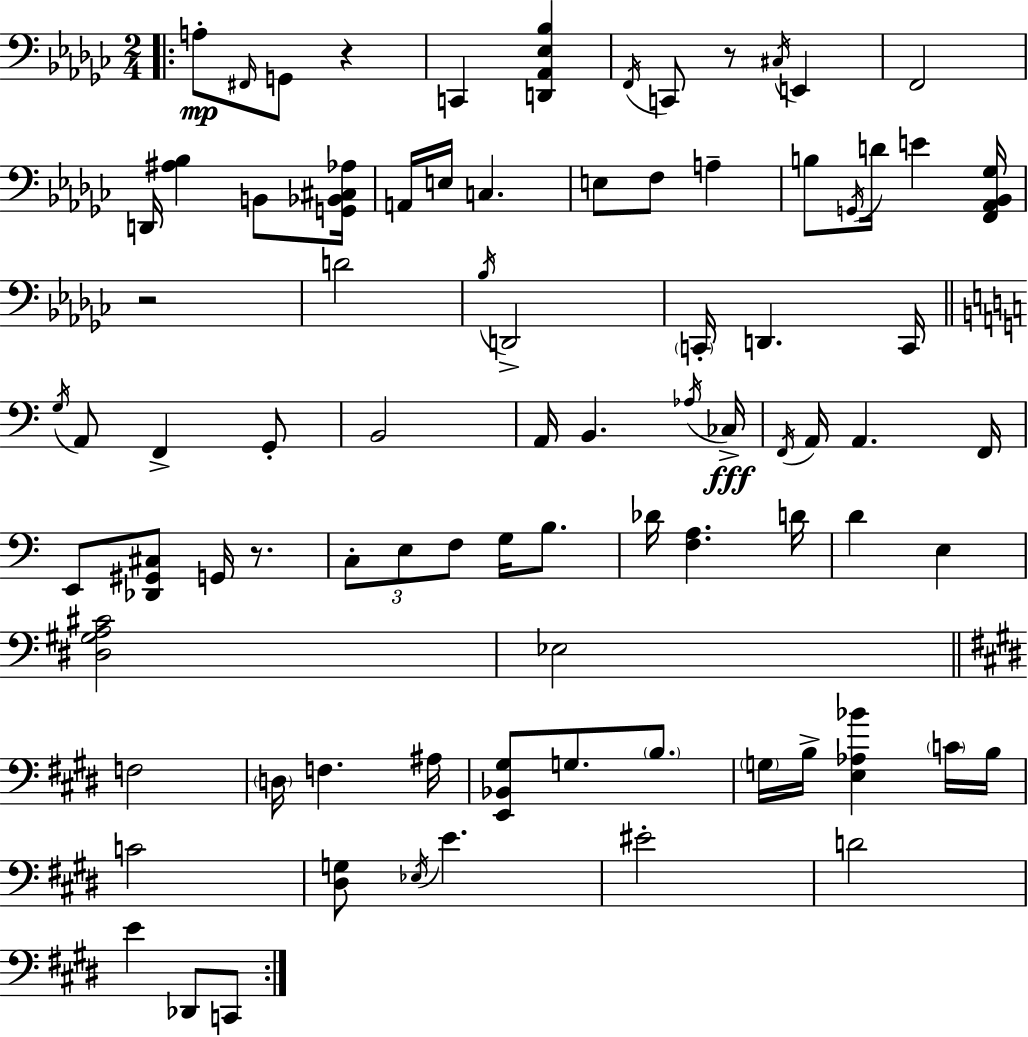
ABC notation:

X:1
T:
M:2/4
L:1/8
K:Ebm clef=bass
|: !mp!.=A, {^F,,/2} =G,, z2 | =C,,2 [=D,,A,,E,B,]2 | {/F,,/2} =C,, z {/^C,/2} =E,,2 | F,,4 |
=D,,/2 [^A,B,]2 =B,, [=G,,_B,,^C,_A,]/2 | =A,,/2 =E,/2 =C,3 | =E, F, !tenuto!=A,2 | =B, {/=G,,/2} =D/2 =E2 [F,,A,,_B,,_G,]/2 |
z4 | =D4 | {/B,/2} !accent!=D,,4 | .=C,,/2 =D,,3 =C,,/2 ||
K:C clef=bass
{/G,/2} A,, !accent!F,,2 .G,, | B,,4 | A,,/2 B,,3 {/_A,/2} !fff!!accent!_C,/2 | {/F,,/2} A,,/2 A,,3 F,,/2 |
E,, [_D,,^G,,^C,] =G,,/2 z3/2 | (3.C, E, F, G,/2 B,3/2 | _D/2 [F,A,]3 =D/2 | D2 E,2 |
[^D,^G,A,^C]4 | _E,4 ||
K:E clef=bass
=F,4 | =D,/2 =F,3 ^A,/2 | [E,,_B,,G,] =G,3/2 =B,3/2 | =G,/2 !accent!B,/2 [E,_A,_B]2 =C/2 =B,/2 |
=C4 | [D,=G,] {/_E,/2} =E3 | .^E4 | =D4 |
E2 _D,, =C,, :|